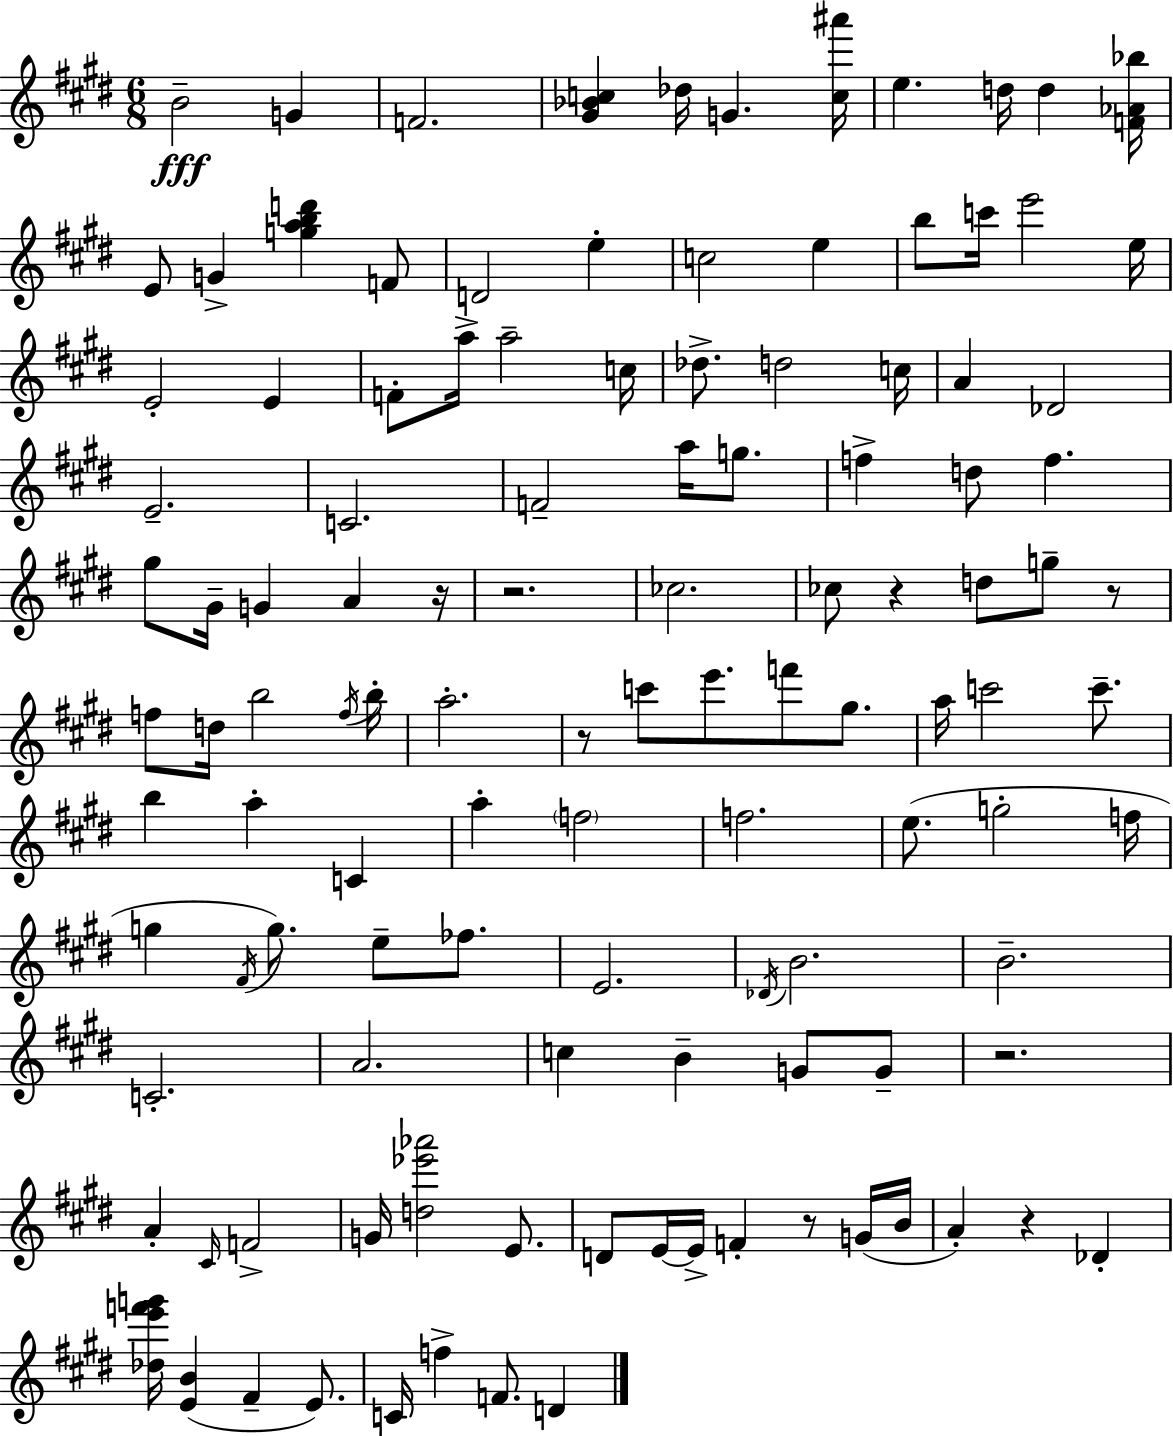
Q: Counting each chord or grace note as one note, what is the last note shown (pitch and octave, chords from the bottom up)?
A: D4